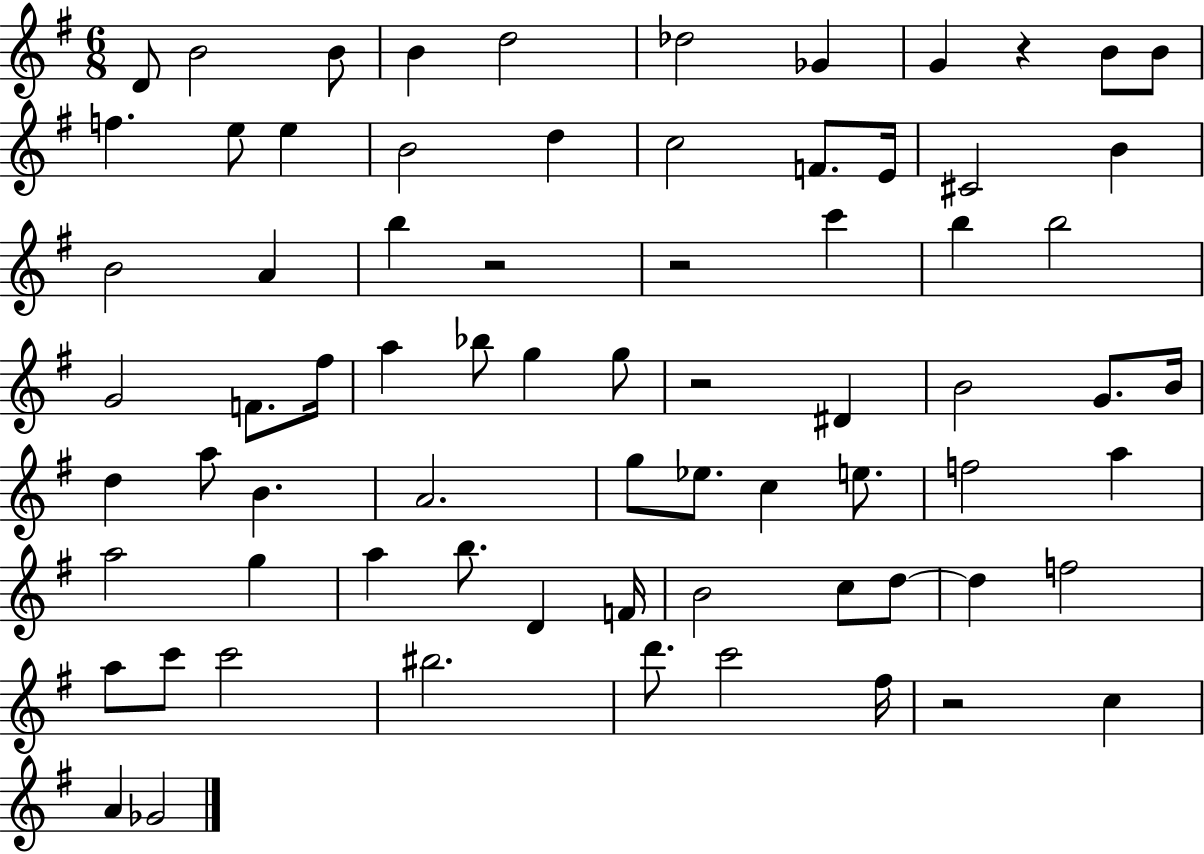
D4/e B4/h B4/e B4/q D5/h Db5/h Gb4/q G4/q R/q B4/e B4/e F5/q. E5/e E5/q B4/h D5/q C5/h F4/e. E4/s C#4/h B4/q B4/h A4/q B5/q R/h R/h C6/q B5/q B5/h G4/h F4/e. F#5/s A5/q Bb5/e G5/q G5/e R/h D#4/q B4/h G4/e. B4/s D5/q A5/e B4/q. A4/h. G5/e Eb5/e. C5/q E5/e. F5/h A5/q A5/h G5/q A5/q B5/e. D4/q F4/s B4/h C5/e D5/e D5/q F5/h A5/e C6/e C6/h B#5/h. D6/e. C6/h F#5/s R/h C5/q A4/q Gb4/h